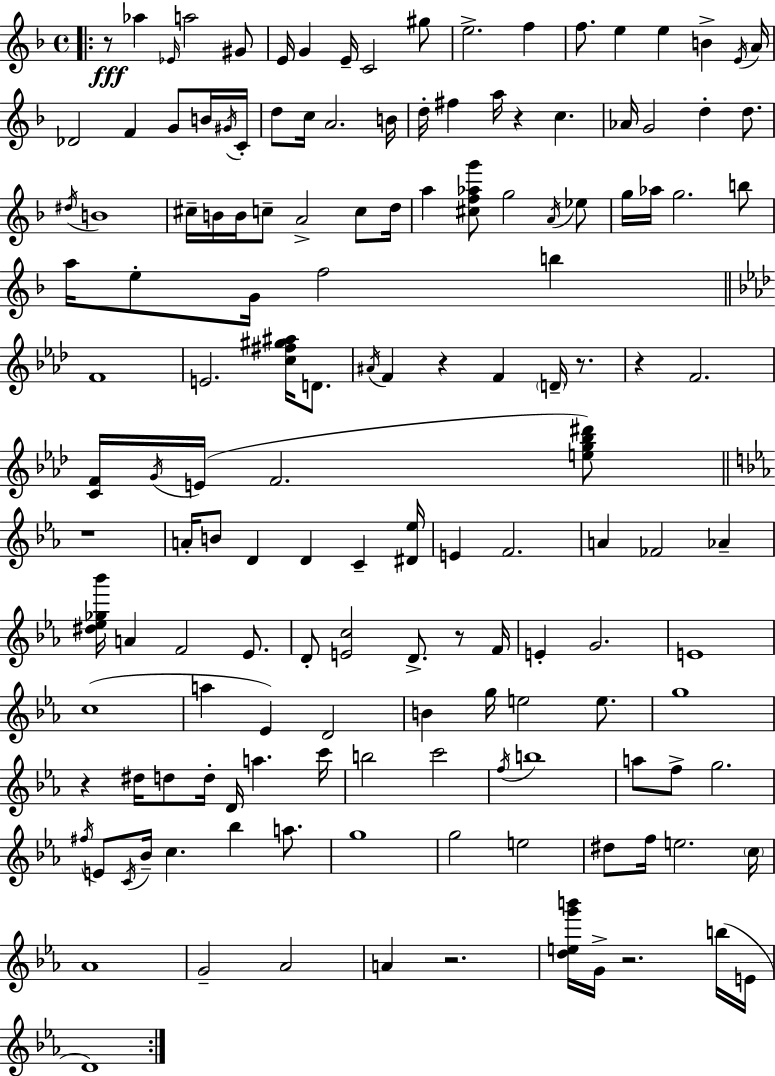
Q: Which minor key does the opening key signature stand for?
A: D minor